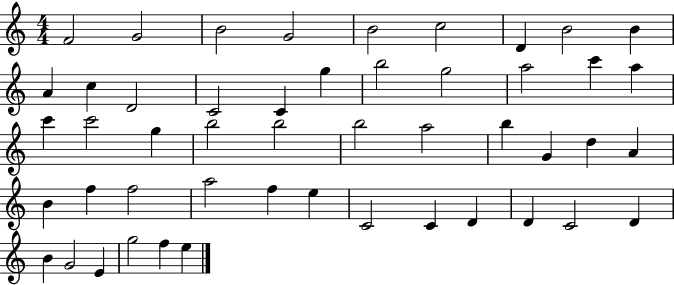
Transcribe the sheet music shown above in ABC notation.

X:1
T:
M:4/4
L:1/8
K:C
F4 G4 | B4 G4 | B4 c4 | D2 B4 B2 |
A2 c2 D4 | C4 C2 g2 | b4 g4 | a4 c'2 a2 |
c'2 c'4 g2 | b4 b4 | b4 a4 | b2 G2 d2 A2 |
B2 f2 f4 | a4 f2 e2 | C4 C2 D2 | D2 C4 D2 |
B2 G4 E2 | g4 f2 e2 |]